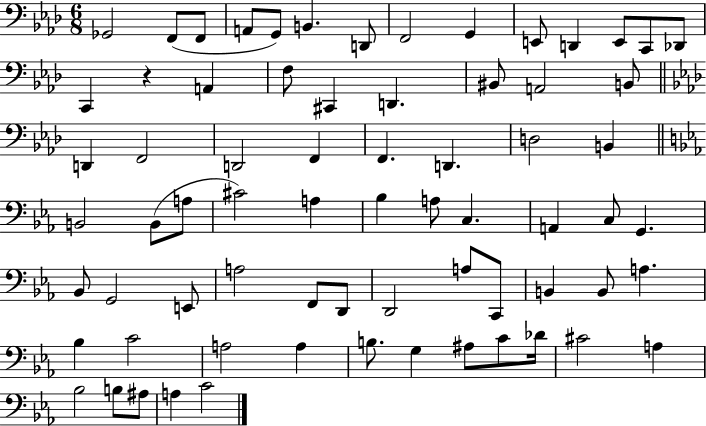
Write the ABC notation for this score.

X:1
T:
M:6/8
L:1/8
K:Ab clef=bass
_G,,4 (F,, F,, | =A,, G,,) =B,,3 =D,, | F,,4 G,,2 | =E,, =D,,2 =E,, C,, _D,, |
C,,2 z2 =A,,2 | F, ^C,,2 =D,,3 | ^B,, =A,,4 =B,, ||
K:Ab clef=bass
=D,,2 F,,4 | =D,,4 F,,2 | F,,3 =D,,3 | =D,4 =B,,2 ||
K:Eb clef=bass
=B,,4 (=B,, =A, | ^C4) =A,2 | B,2 =A, C,3 | =A,,2 C, G,,3 |
B,, G,,4 =E,, | =A,4 F,, D,, | D,,4 =A, C,, | =B,,2 =B,, =A,3 |
B,2 C4 | =A,4 =A,2 | =B,3/2 G,2 ^A, C _D/2 | ^C4 =A,2 |
B,4 =B, ^A, | =A,2 C4 |]